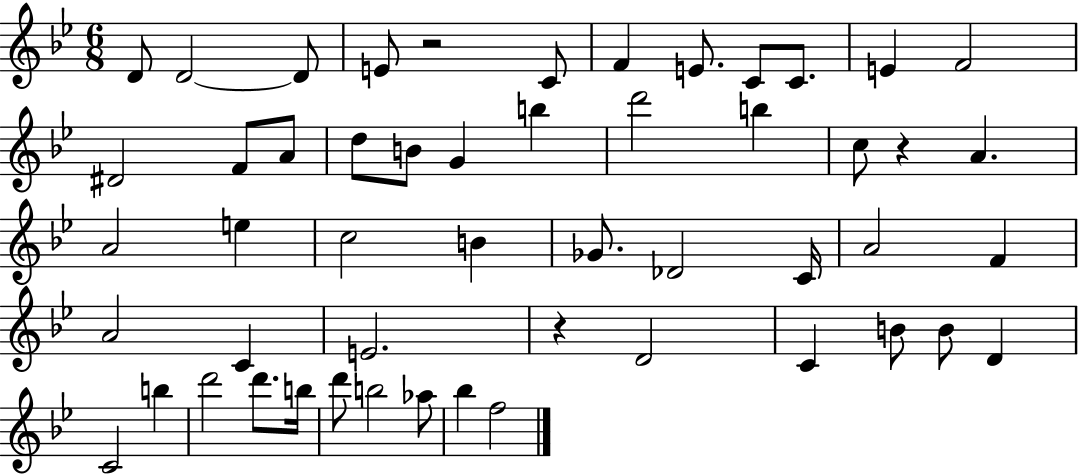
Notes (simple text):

D4/e D4/h D4/e E4/e R/h C4/e F4/q E4/e. C4/e C4/e. E4/q F4/h D#4/h F4/e A4/e D5/e B4/e G4/q B5/q D6/h B5/q C5/e R/q A4/q. A4/h E5/q C5/h B4/q Gb4/e. Db4/h C4/s A4/h F4/q A4/h C4/q E4/h. R/q D4/h C4/q B4/e B4/e D4/q C4/h B5/q D6/h D6/e. B5/s D6/e B5/h Ab5/e Bb5/q F5/h